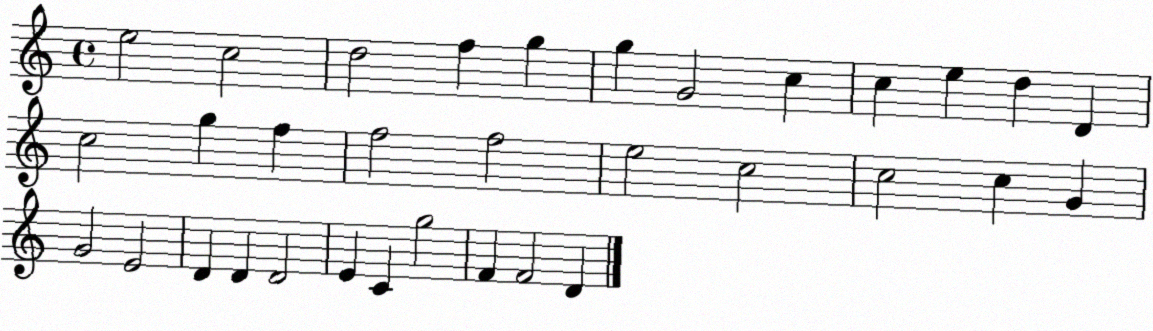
X:1
T:
M:C
L:1/8
K:C
e4 c4 | d4 f2 g2 | g2 G4 c2 | c2 e2 d2 D2 |
c4 g2 f2 | f4 f4 | e4 c4 | c4 c2 G2 |
G4 E4 | D2 D2 D4 | E2 C2 g4 | F2 F4 D2 |]